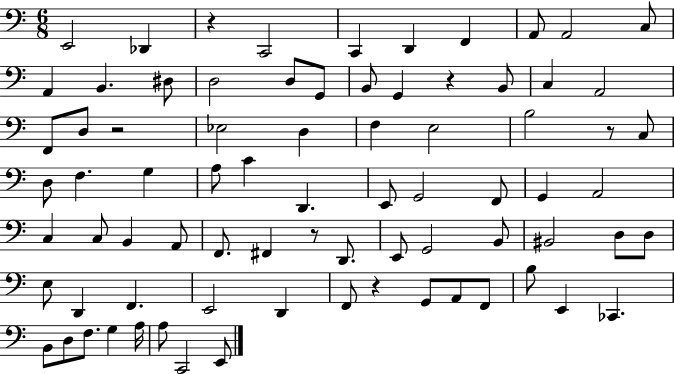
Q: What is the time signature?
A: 6/8